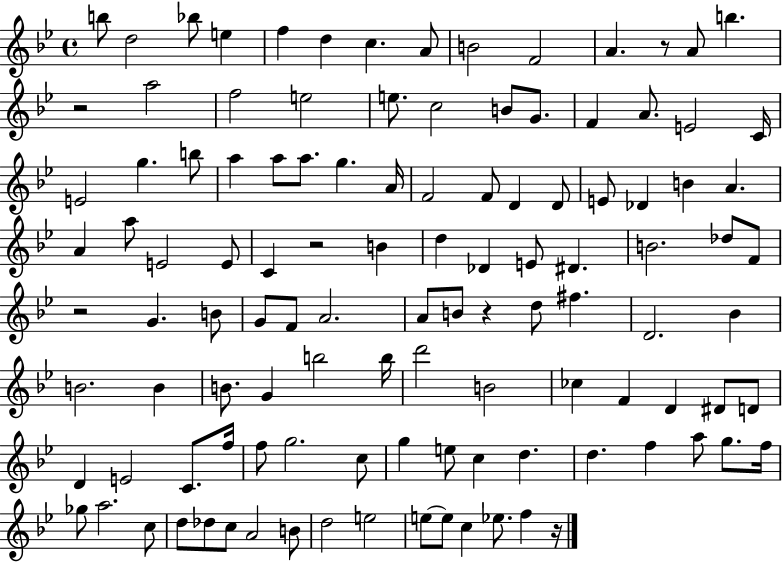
B5/e D5/h Bb5/e E5/q F5/q D5/q C5/q. A4/e B4/h F4/h A4/q. R/e A4/e B5/q. R/h A5/h F5/h E5/h E5/e. C5/h B4/e G4/e. F4/q A4/e. E4/h C4/s E4/h G5/q. B5/e A5/q A5/e A5/e. G5/q. A4/s F4/h F4/e D4/q D4/e E4/e Db4/q B4/q A4/q. A4/q A5/e E4/h E4/e C4/q R/h B4/q D5/q Db4/q E4/e D#4/q. B4/h. Db5/e F4/e R/h G4/q. B4/e G4/e F4/e A4/h. A4/e B4/e R/q D5/e F#5/q. D4/h. Bb4/q B4/h. B4/q B4/e. G4/q B5/h B5/s D6/h B4/h Cb5/q F4/q D4/q D#4/e D4/e D4/q E4/h C4/e. F5/s F5/e G5/h. C5/e G5/q E5/e C5/q D5/q. D5/q. F5/q A5/e G5/e. F5/s Gb5/e A5/h. C5/e D5/e Db5/e C5/e A4/h B4/e D5/h E5/h E5/e E5/e C5/q Eb5/e. F5/q R/s